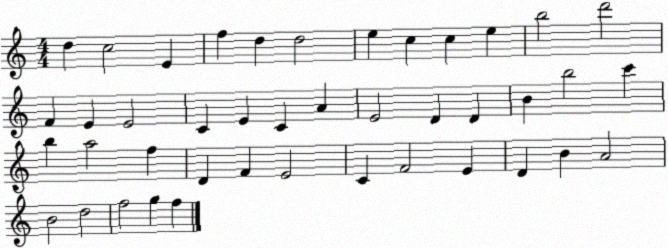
X:1
T:
M:4/4
L:1/8
K:C
d2 c4 E2 | f2 d2 d4 | e2 c2 c2 e2 | b4 d'4 |
F2 E2 E4 | C2 E2 C2 A2 | E4 D2 D2 | B2 b4 c'2 |
b2 a4 f2 | D2 F2 E4 | C2 F4 E2 | D2 B2 A4 |
B4 d4 | f4 g2 f2 |]